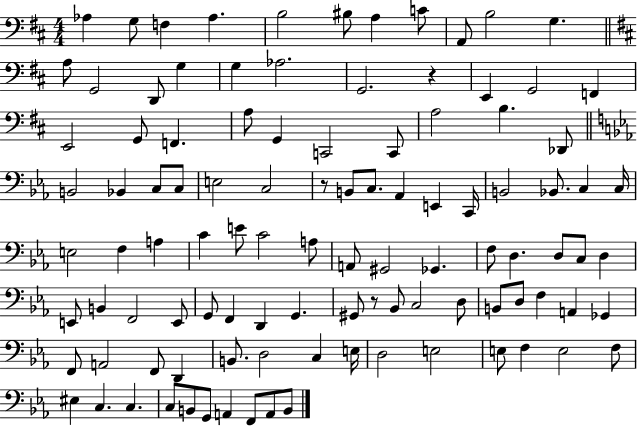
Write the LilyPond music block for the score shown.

{
  \clef bass
  \numericTimeSignature
  \time 4/4
  \key d \major
  aes4 g8 f4 aes4. | b2 bis8 a4 c'8 | a,8 b2 g4. | \bar "||" \break \key b \minor a8 g,2 d,8 g4 | g4 aes2. | g,2. r4 | e,4 g,2 f,4 | \break e,2 g,8 f,4. | a8 g,4 c,2 c,8 | a2 b4. des,8 | \bar "||" \break \key ees \major b,2 bes,4 c8 c8 | e2 c2 | r8 b,8 c8. aes,4 e,4 c,16 | b,2 bes,8. c4 c16 | \break e2 f4 a4 | c'4 e'8 c'2 a8 | a,8 gis,2 ges,4. | f8 d4. d8 c8 d4 | \break e,8 b,4 f,2 e,8 | g,8 f,4 d,4 g,4. | gis,8 r8 bes,8 c2 d8 | b,8 d8 f4 a,4 ges,4 | \break f,8 a,2 f,8 d,4 | b,8. d2 c4 e16 | d2 e2 | e8 f4 e2 f8 | \break eis4 c4. c4. | c8 b,8 g,8 a,4 f,8 a,8 b,8 | \bar "|."
}